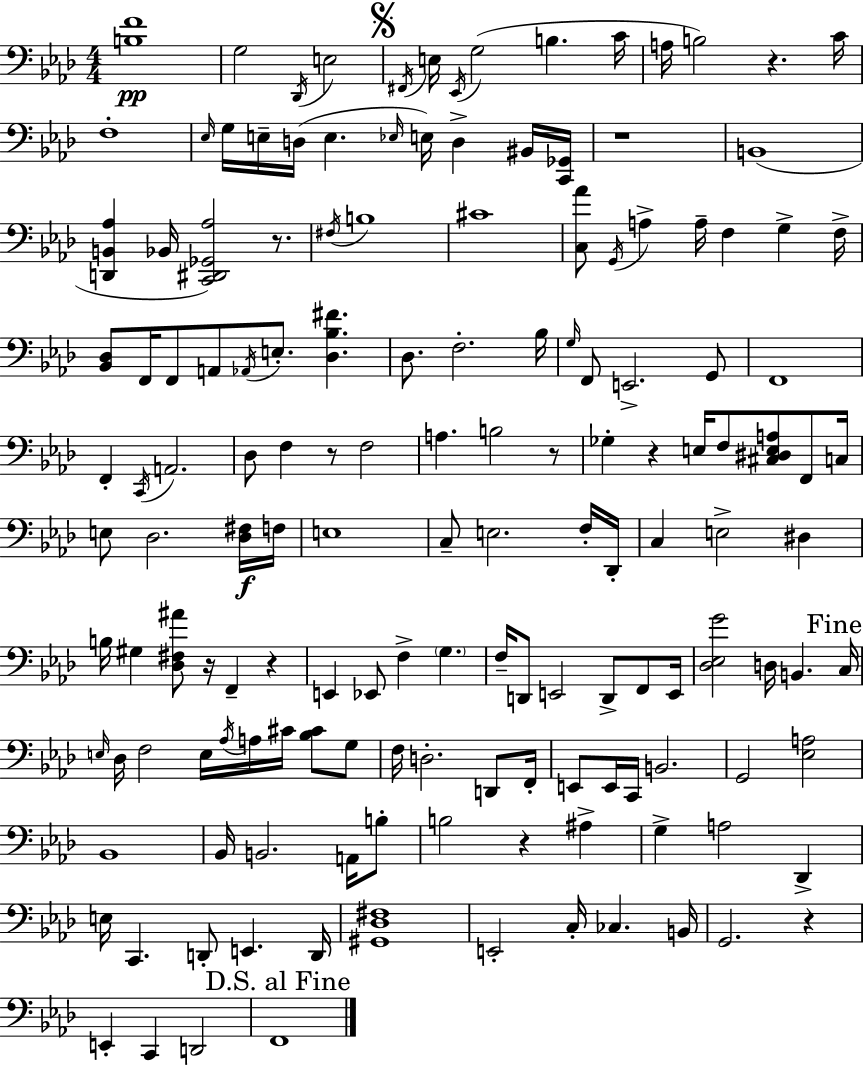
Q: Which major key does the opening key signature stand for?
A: Ab major